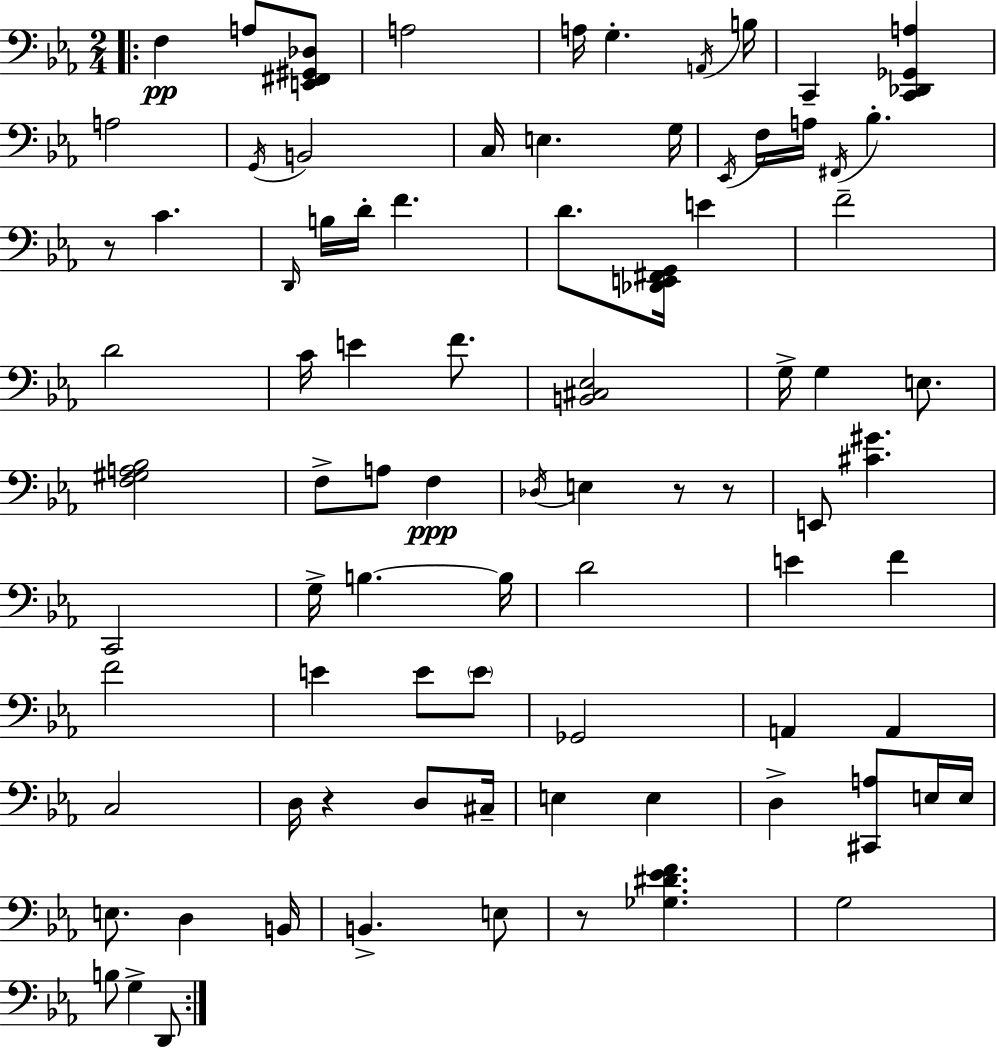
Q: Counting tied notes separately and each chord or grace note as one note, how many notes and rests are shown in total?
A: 85